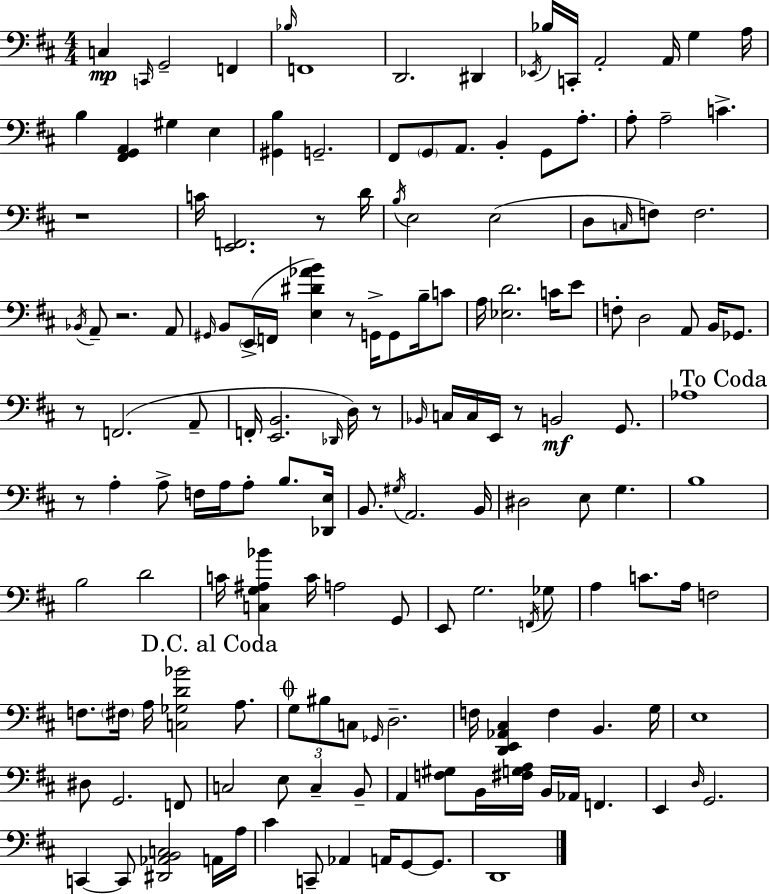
X:1
T:
M:4/4
L:1/8
K:D clef=bass
!mp!=C,2 {=C,,/2} !tenuto!G,,4 =F,,2 | {_B,/2} =F,,8 | D,,6 ^D,,2 | {/_E,,/2} _B,/2 .=C,,/2 .A,,4 A,,/2 G,2 A,/2 |
B,2 [F,,G,,A,,]2 ^G,2 E,2 | [^G,,B,]2 !tenuto!=G,,6 | F,, G,, A,,3/2 .B,,2 G,, .A,3/2 | .A, !tenuto!A,4 !accent!=C3 |
z8 | =C/2 [E,,=F,,]6 z D/2 | {/B,/2} E,4 (E,4 | D, {=C,/2} =F,) =F,6 |
{/_B,,/2} !tenuto!A,, z6 A,, | {^G,,/2} B,, (!accent!E,,/2 =F,,/2 [E,^D_AB]2) z !accent!=G,,/2 =G,, !tenuto!B,/2 =C | A,/2 [_E,D]6 =C/2 =E | .=F, D,4 A,, B,,/2 _G,,3/2 |
z (=F,,6 !tenuto!A,, | .=F,,/2 [E,,B,,]6 {_D,,/2} =D,/2) z | {_B,,/2} =C,/2 =C,/2 E,,/2 z !mf!=B,,4 G,,3/2 | _A,8 "^To Coda"|
z .A,2 !accent!A, =F,/2 A,/2 .A, B,3/2 [_D,,E,]/2 | B,,3/2 {/^G,/2} A,,6 B,,/2 | ^D,4 E, G,3 | B,8 |
B,4 D4 | =C/2 [=C,G,^A,_B]2 =C/2 =A,4 G,, | E,, G,6 {/=F,,/2} _G, | A,2 =C3/2 A,/2 =F,4 |
=F,3/2 ^F,/2 A,/2 [=C,_G,D_B]4 A,3/2 "^D.C. al Coda"| (3!coda!G, ^B, =C, {_G,,/2} !tenuto!D,6 | =F,/2 [D,,E,,_A,,C,]2 =F,2 B,,3 G,/2 | E,8 |
^D, G,,6 =F,, | =C,4 E, !tenuto!=C,2 !tenuto!B,, | A,,2 [=F,^G,] B,,/2 [^F,=G,A,]/2 B,,/2 _A,,/2 =F,,3 | E,,2 {D,/2} G,,6 |
=C,,2- =C,, [^D,,_A,,B,,=C,]4 =A,,/2 =A,/2 | C2 !tenuto!=C,, _A,,2 =A,,/2 G,,- G,,3/2 | D,,8 |]